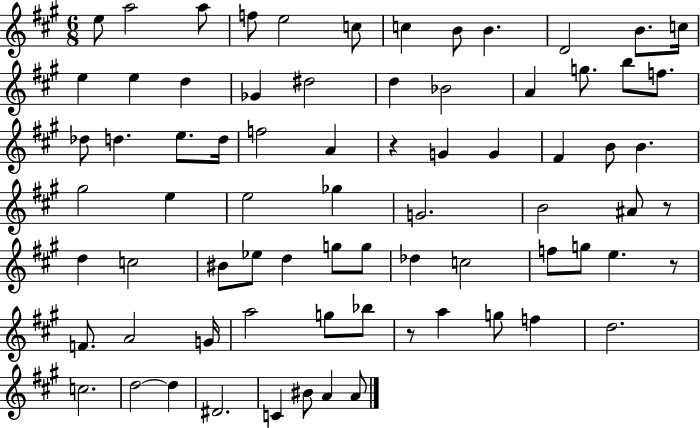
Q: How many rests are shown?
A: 4